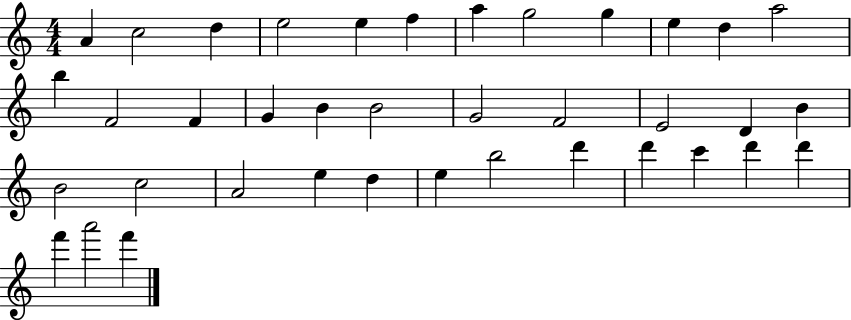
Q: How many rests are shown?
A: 0